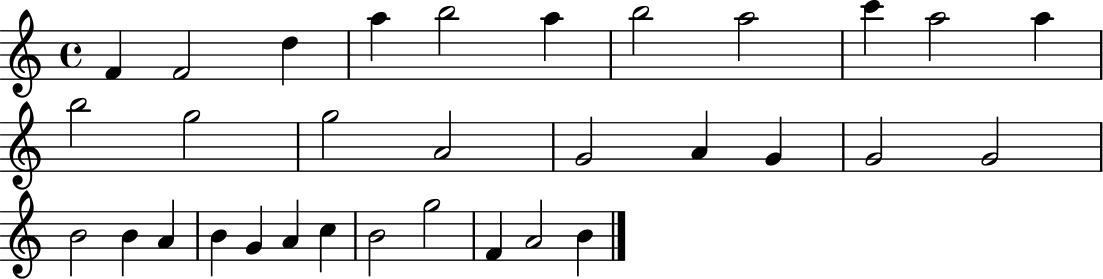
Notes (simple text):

F4/q F4/h D5/q A5/q B5/h A5/q B5/h A5/h C6/q A5/h A5/q B5/h G5/h G5/h A4/h G4/h A4/q G4/q G4/h G4/h B4/h B4/q A4/q B4/q G4/q A4/q C5/q B4/h G5/h F4/q A4/h B4/q